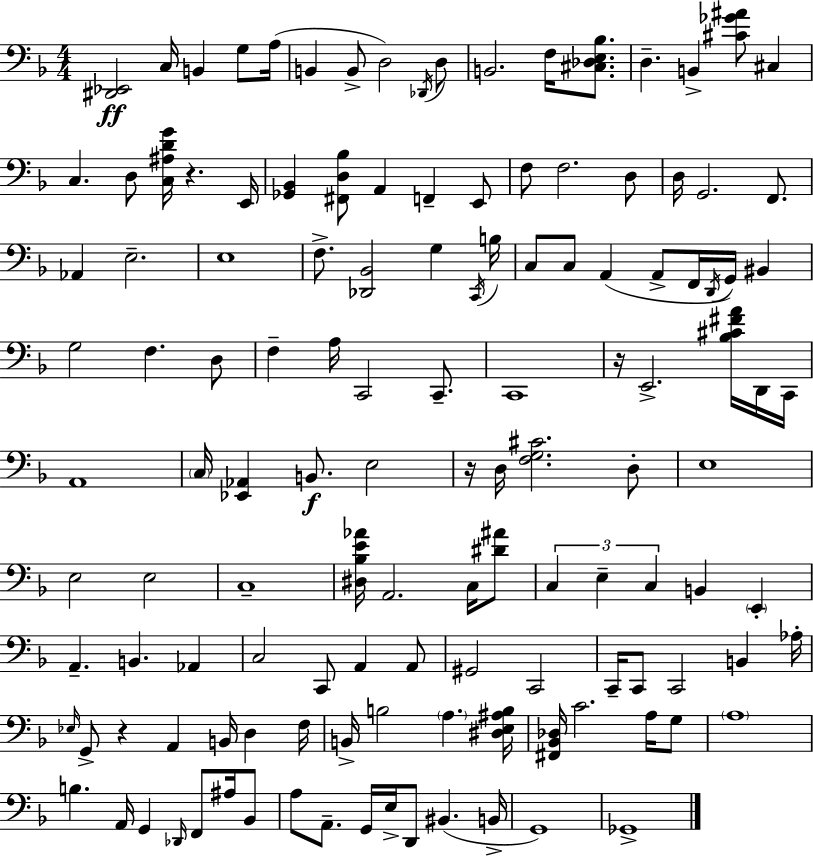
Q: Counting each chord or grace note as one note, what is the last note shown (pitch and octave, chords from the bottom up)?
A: Gb2